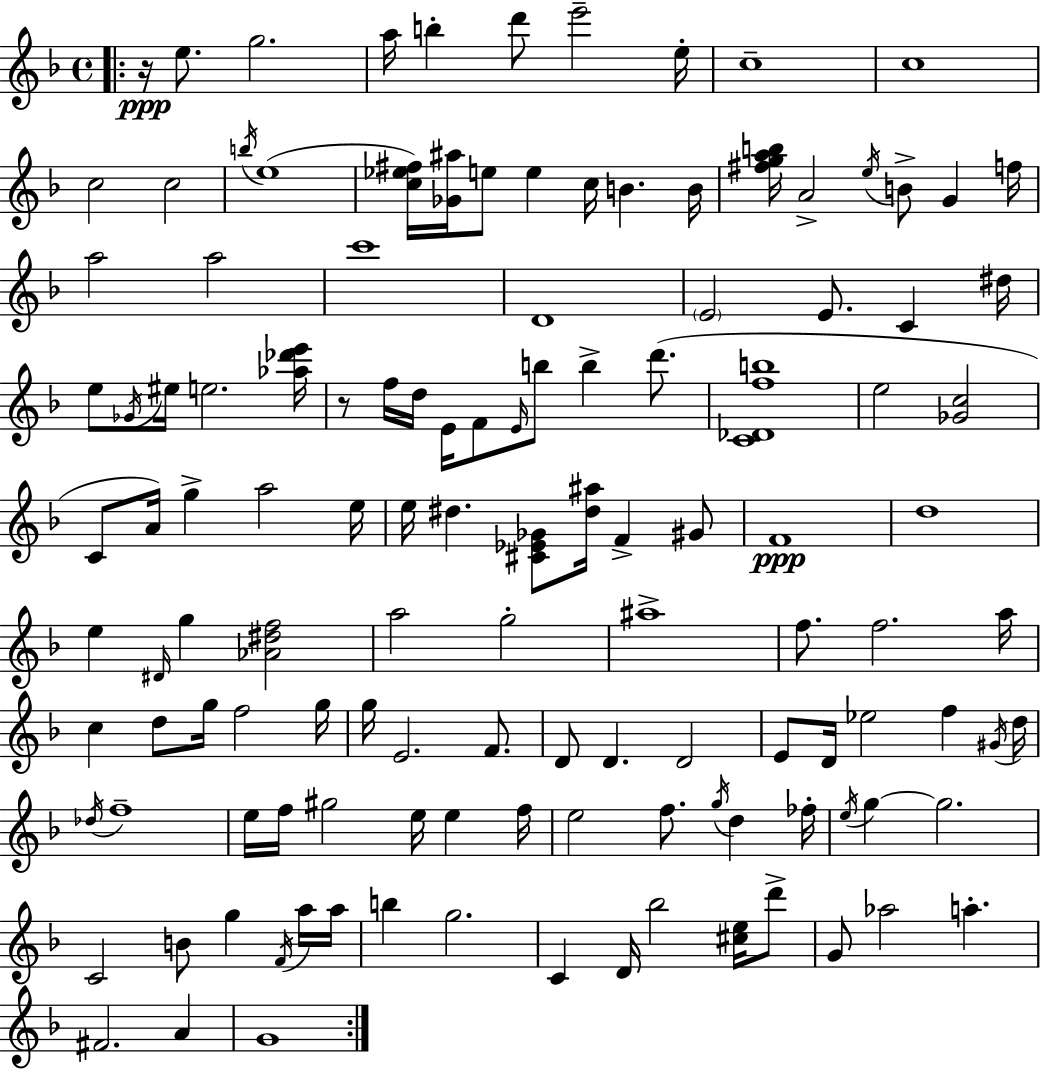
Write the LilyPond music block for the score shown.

{
  \clef treble
  \time 4/4
  \defaultTimeSignature
  \key f \major
  \repeat volta 2 { \bar ".|:" r16\ppp e''8. g''2. | a''16 b''4-. d'''8 e'''2-- e''16-. | c''1-- | c''1 | \break c''2 c''2 | \acciaccatura { b''16 }( e''1 | <c'' ees'' fis''>16) <ges' ais''>16 e''8 e''4 c''16 b'4. b'16 | <fis'' g'' a'' b''>16 a'2-> \acciaccatura { e''16 } b'8-> g'4 f''16 | \break a''2 a''2 | c'''1 | d'1 | \parenthesize e'2 e'8. c'4 dis''16 | \break e''8 \acciaccatura { ges'16 } eis''16 e''2. <aes'' des''' e'''>16 | r8 f''16 d''16 e'16 f'8 \grace { e'16 } b''8 b''4-> d'''8.( | <c' des' f'' b''>1 | e''2 <ges' c''>2 | \break c'8 a'16) g''4-> a''2 e''16 | e''16 dis''4. <cis' ees' ges'>8 <dis'' ais''>16 f'4-> gis'8 | f'1\ppp | d''1 | \break e''4 \grace { dis'16 } g''4 <aes' dis'' f''>2 | a''2 g''2-. | ais''1-> | f''8. f''2. a''16 | \break c''4 d''8 g''16 f''2 g''16 | g''16 e'2. f'8. | d'8 d'4. d'2 | e'8 d'16 ees''2 f''4 \acciaccatura { gis'16 } d''16 | \break \acciaccatura { des''16 } f''1-- | e''16 f''16 gis''2 e''16 e''4 f''16 | e''2 f''8. \acciaccatura { g''16 } d''4 fes''16-. | \acciaccatura { e''16 } g''4~ g''2. | \break c'2 b'8 g''4 \acciaccatura { f'16 } a''16 a''16 | b''4 g''2. | c'4 d'16 bes''2 <cis'' e''>16 d'''8-> | g'8 aes''2 a''4.-. | \break fis'2. a'4 | g'1 | }
}